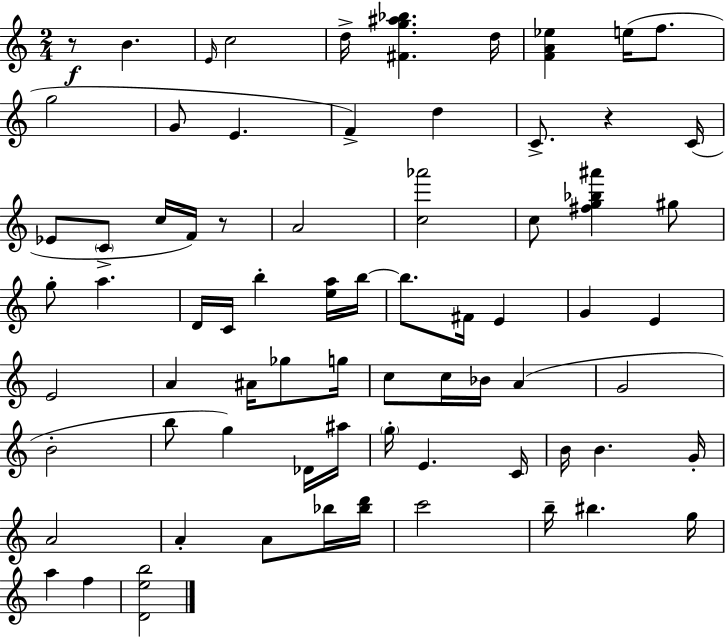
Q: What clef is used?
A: treble